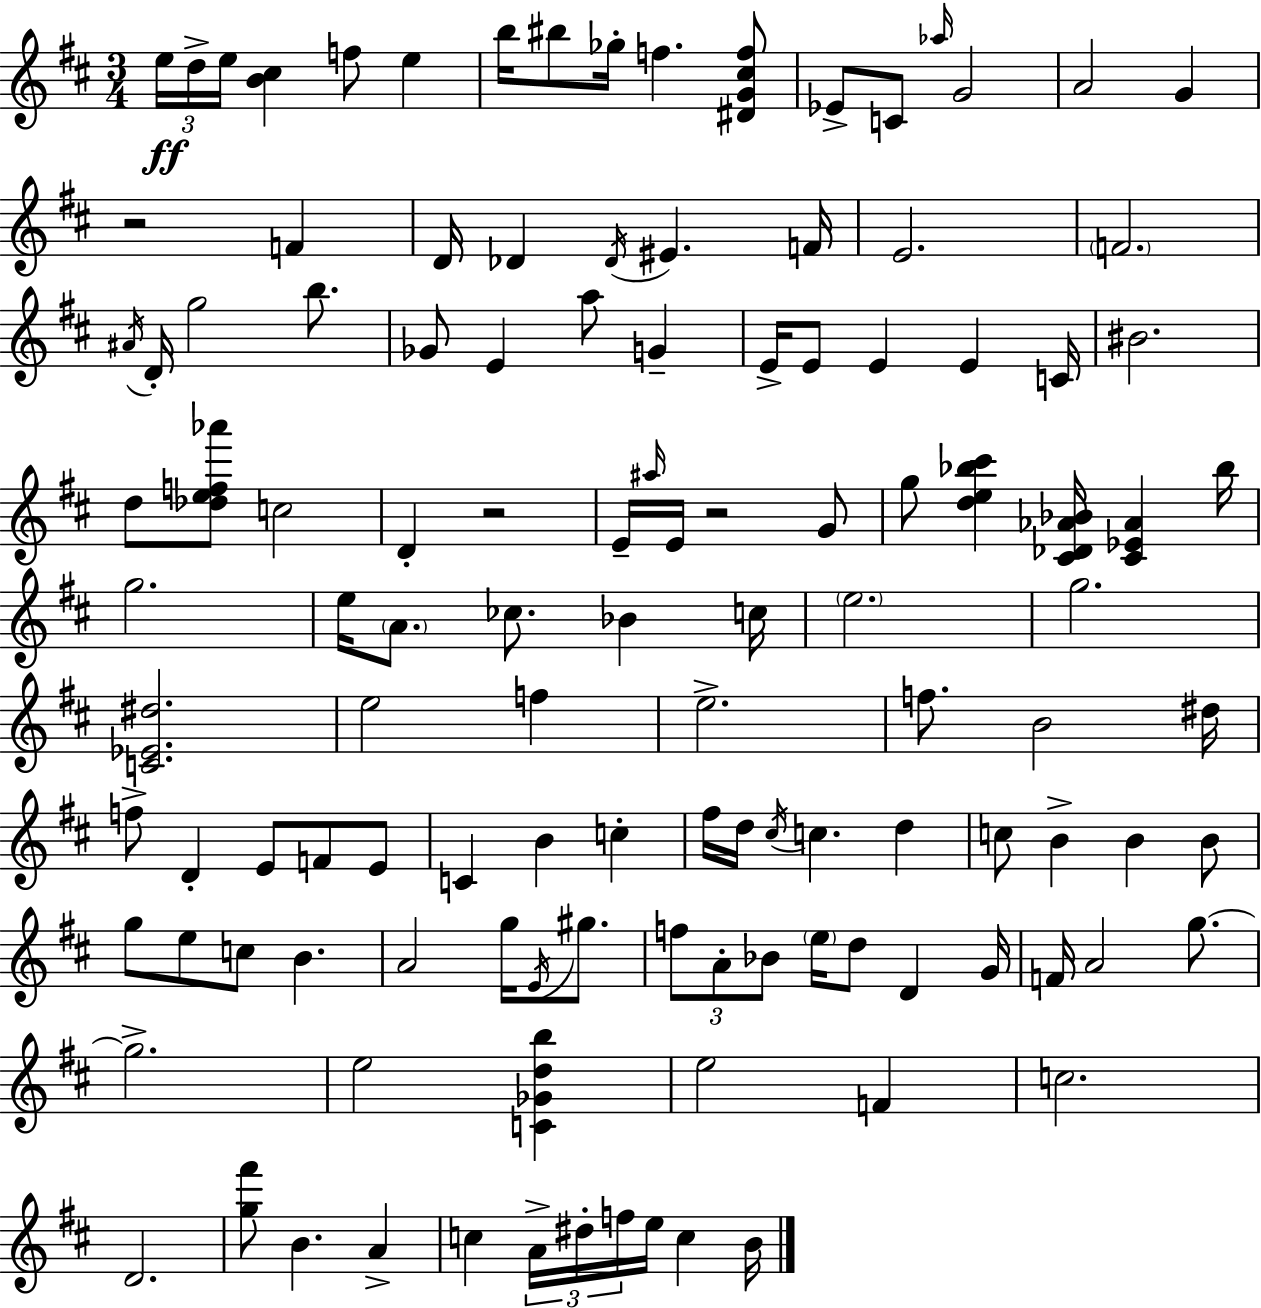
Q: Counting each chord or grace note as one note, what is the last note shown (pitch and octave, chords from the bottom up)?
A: B4